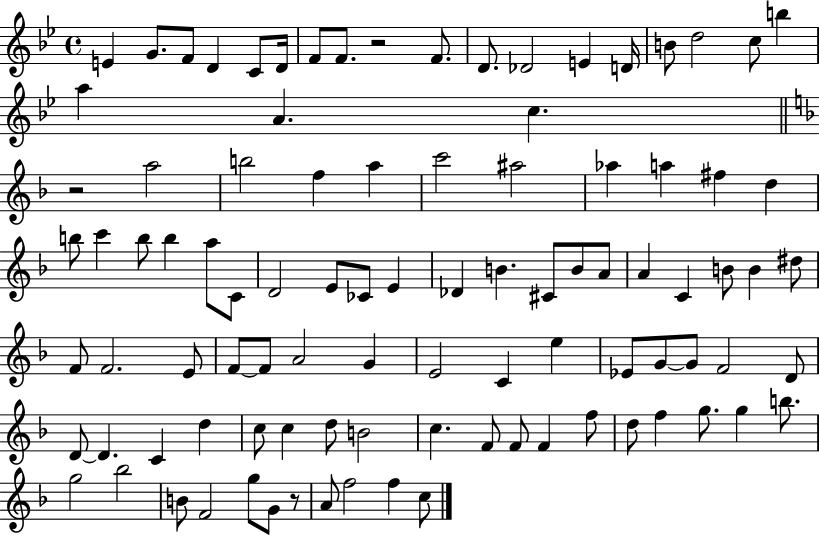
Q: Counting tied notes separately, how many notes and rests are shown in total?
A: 96